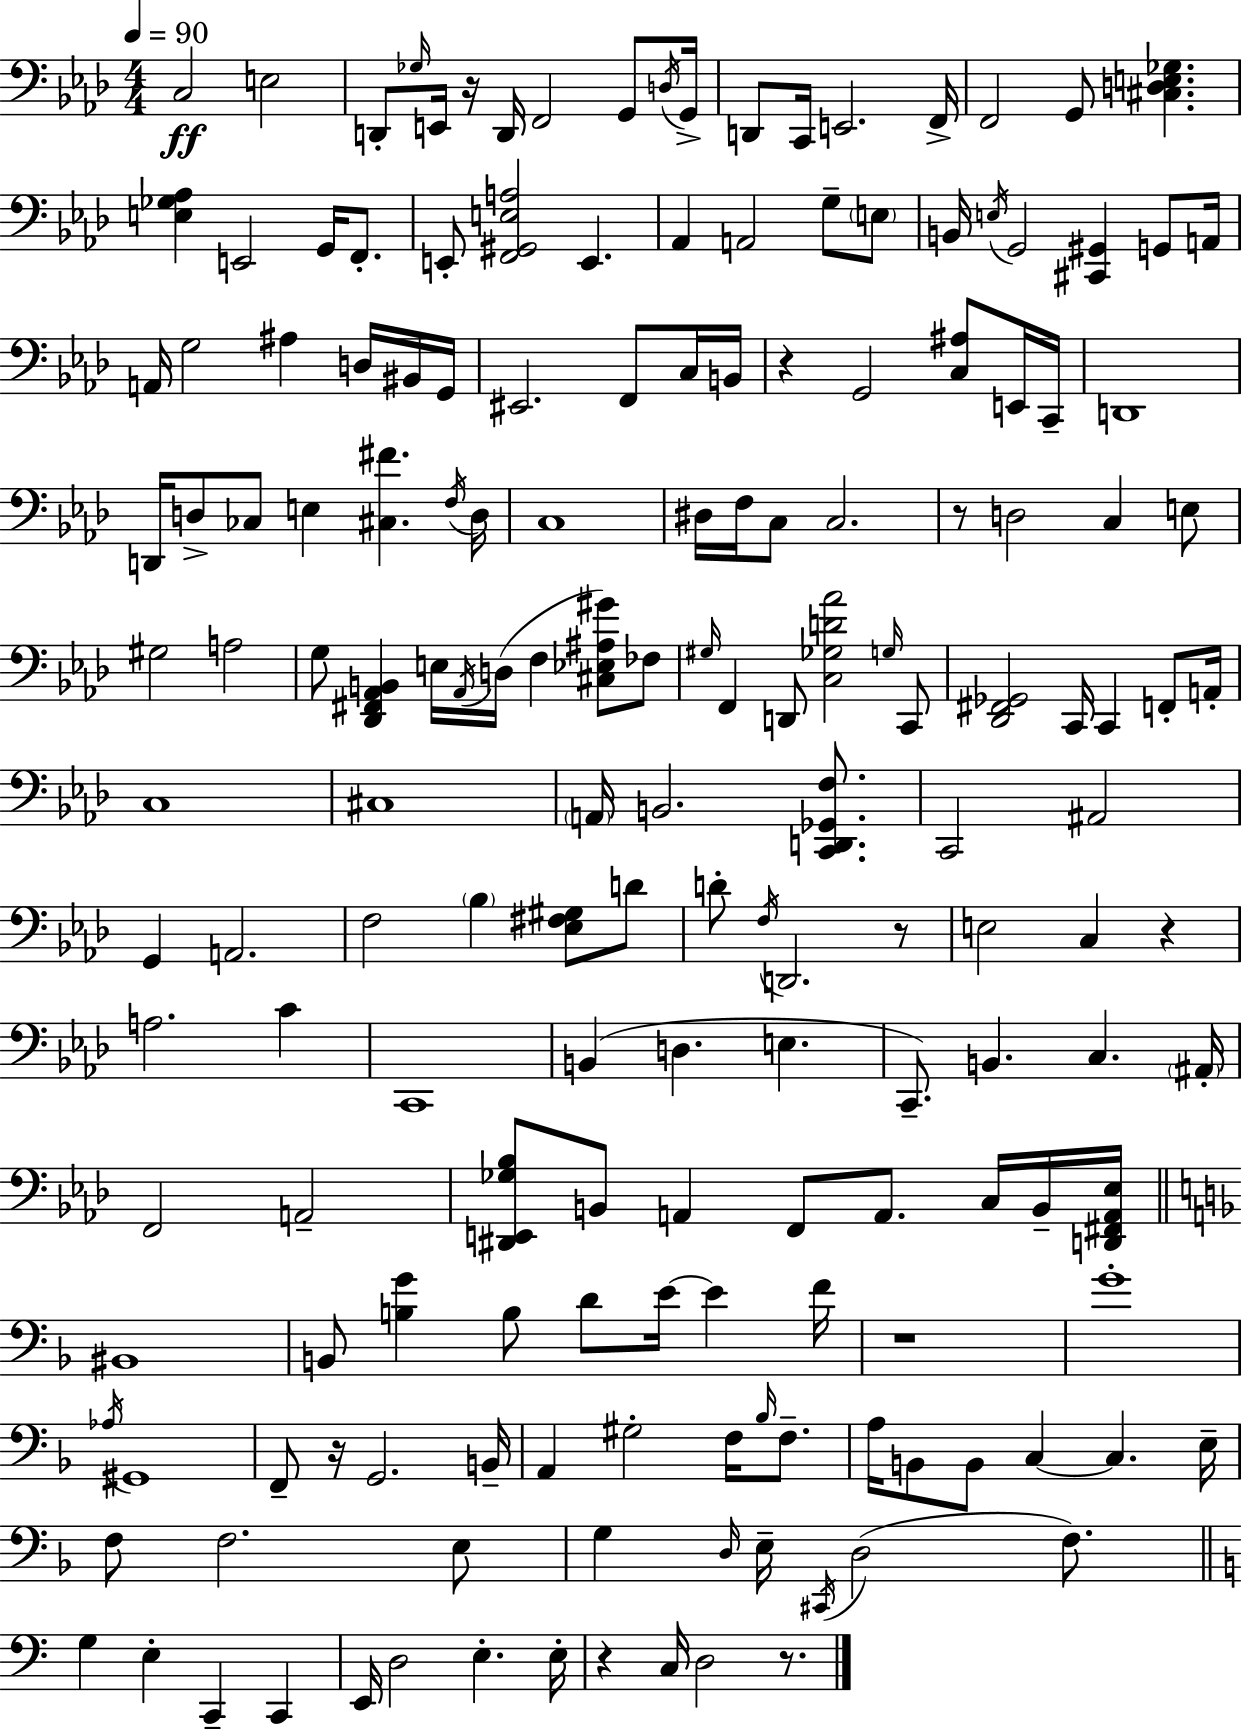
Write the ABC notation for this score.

X:1
T:
M:4/4
L:1/8
Q:1/4=90
K:Ab clef=bass
!ff!C,4 =E,4 | .=D,, {_G,/2} =E,,/2 z/2 =D,,/2 F,,4 =G,, {/=D,/2} !accent!=G,,/2 | =D,, C,,/2 =E,,6 !accent!F,,/2 | F,,4 G,, [^C,=D,=E,_G,]3 |
[=E,_G,A,]2 =E,,4 =G,,/2 .F,,3/2 | .=E,, [F,,^G,,=E,=A,]4 =E,,3 | A,,2 =A,,4 !tenuto!G, =E, | =B,,/2 {/=E,/2} G,,4 [^C,,^G,,]2 =G,, =A,,/2 |
=A,,/2 G,4 ^A,2 =D,/2 ^B,,/2 G,,/2 | ^E,,6 F,, C,/2 =B,,/2 | z2 G,,4 [C,^A,] =E,,/2 !tenuto!C,,/2 | =D,,8 |
=D,,/2 !accent!=D, _C, =E,2 [^C,^F]3 {/=F,/2} =D,/2 | C,8 | ^D,/2 F,/2 C, C,6 | z =D,4 C,2 =E, |
^G,4 =A,4 | G, [D,,^F,,A,,=B,,]2 =E,/2 {/A,,/2} (=D,/2 =F,2 [^C,_E,^A,^G]) _F, | {^G,/2} F,,2 =D,, [C,_G,=DA]4 {=G,/2} C,, | [D,,^F,,_G,,]4 C,,/2 C,,2 .=F,, .=A,,/2 |
C,8 | ^C,8 | =A,,/2 =B,,6 [C,,=D,,_G,,F,]3/2 | C,,4 ^A,,4 |
G,,2 =A,,6 | F,4 B,2 [E,^F,^G,] =D | .=D {/F,/2} =D,,6 z | =E,4 C,2 z2 |
=A,6 C2 | C,,8 | (=B,,2 =D,3 =E,3 | !tenuto!C,,3/2) =B,,3 C,3 .^A,,/2 |
F,,4 !tenuto!=A,,4 | [^D,,=E,,_G,B,] =B,, =A,,2 F,, =A,,3/2 C,/2 !tenuto!=B,,/2 [=D,,^F,,=A,,_E,]/2 ||
K:F clef=bass
^B,,8 | =B,, [=B,G]2 =B, D E/2- E2 F/2 | z8 | .G8 |
{/_A,/2} ^G,,8 | !tenuto!F,, z/2 G,,6 !tenuto!=B,,/2 | A,,2 .^G,4 F,/2 {B,/2} !tenuto!F,3/2 | A,/2 =B,, =B,, C,2- C,3 !tenuto!E,/2 |
F, F,6 E, | G,2 {D,/2} !tenuto!E,/2 {/^C,,/2} (D,4 F,3/2) ||
K:Am clef=bass
G,2 .E,2 !tenuto!C,,2 C,,2 | E,,/2 D,4 .E,3 .E,/2 | z2 C,/2 D,4 z3/2 |]